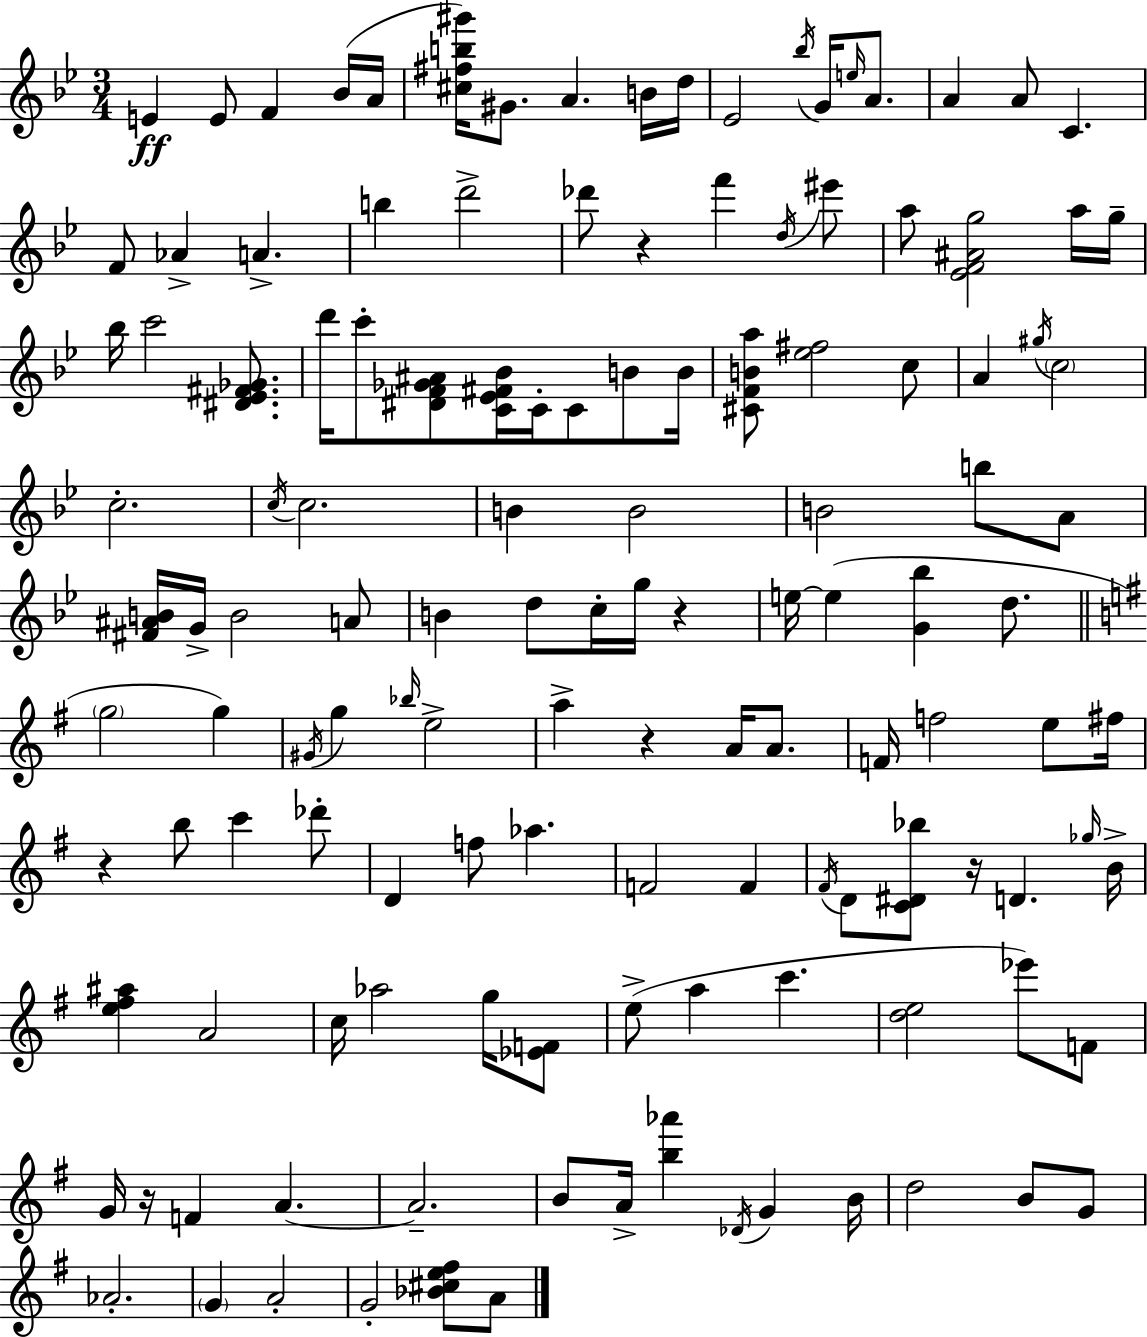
X:1
T:
M:3/4
L:1/8
K:Gm
!ff!=E2 =E F2 (B/2 A/2 | [^c^f=b^g']/2) ^G3/2 A3 =B/2 d/2 | E4 {/b/2} G/2 {=e/2} A3/2 | A2 A C3 |
F !accent!_A2 !accent!=A3 | =b2 !accent!d'4 | _d' z2 f'2 {/=d/2} ^e' | a [EF^Ag]4 =a/2 !tenuto!g/2 |
b/2 c'4 [^DE^F_G]3/2 | d'/2 .c' [^DF_G^A] [CE^FB]/2 .C/2 C =B =B/2 | [^CF=Ba] [e^f]4 =c | A2 {/^g/2} c4 |
.c6 | {/c/2} c6 | =B2 =B4 | =B4 =b A |
[^F^A=B]/2 !accent!G/2 =B4 =A | =B2 d .c/2 g/2 z2 | =e/2- (=e2 [Gb]2 d3/2 ||
K:Em
g4 g2) | {/^G/2} =g2 {_b/2} !accent!e4 | !accent!a2 z2 A/2 A3/2 | =F/2 =f4 e ^f/2 |
z2 b c'2 ._d' | D2 =f _a3 | =F4 =F2 | {/F/2} D [C^D_b] z/2 =D3 {_g/2} !accent!=B/2 |
[ef^a]2 =A4 | c/2 _a4 g/2 [_E=F] | (!accent!e a2 c'3 | [de]4 _e') =F |
G/2 z/2 =F2 A3- | !tenuto!A6 | B !accent!A/2 [b_a']2 {/_D/2} G2 B/2 | d4 B G |
._A6 | G2 .A4 | .G4 [_B^cef] A |]